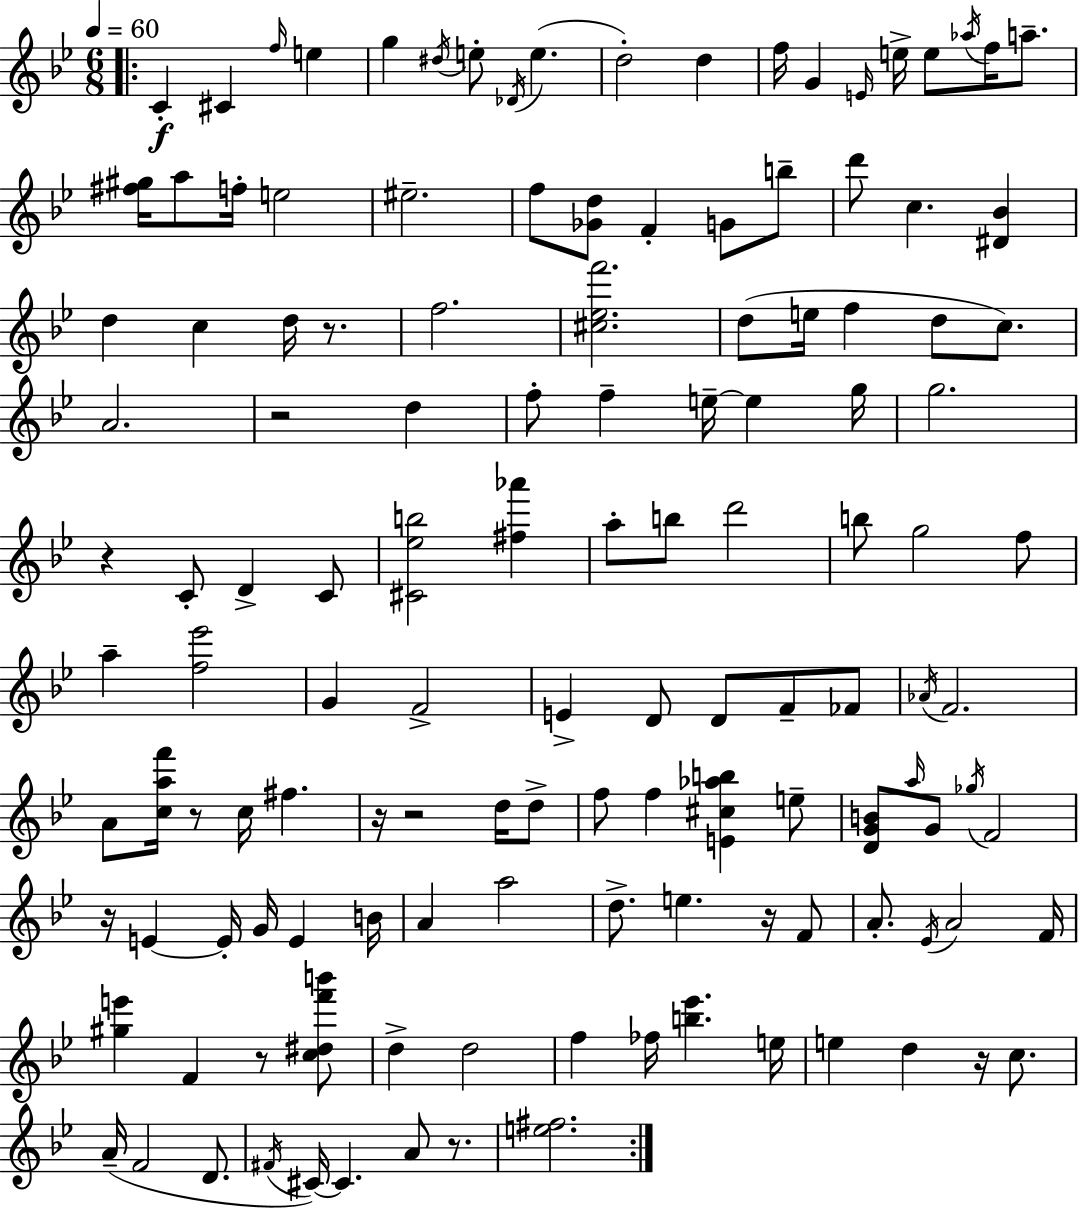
X:1
T:
M:6/8
L:1/8
Q:1/4=60
K:Gm
|: !f!.C2 ^C2 {f/2} =e2 | g2 {/^d/2} .=e {/_D/2} (=e3 | .d4) d2 | f/2 G2 {=E/2} !accent!=e/2 =e {/_a/2} f/2 !tenuto!=a3/2 |
[^f^g]/2 a .=f/2 =e4 | !tenuto!^e6 | f [_Gd] .F2 =G !tenuto!=b | d' c3 [^DB]2 |
d2 c2 d/2 z3/2 | f6 | [^cef']6 | (d =e/2 f2 d c3/2) |
A6 | z4 d2 | .f !tenuto!f2 !tenuto!=e/2- =e2 g/2 | g6 |
z2 .C !accent!D2 C | [^Ce=b]4 [^f_a']2 | .a =b d'4 | =b g4 f |
!tenuto!a2 [fe']4 | G2 !accent!F4 | !accent!=E2 D D !tenuto!F _F | {/_A/2} F6 |
A [caf']/2 z c/2 ^f3 | z/2 z4 d/2 !accent!d | f f2 [=E^c_a=b]2 !tenuto!=e | [DG=B] {a/2} G {/_g/2} F4 |
z/2 =E2- .=E/2 G/2 =E2 =B/2 | A2 a4 | !accent!d3/2 =e3 z/2 F | .A3/2 {/E/2} A4 F/2 |
[^g=e']2 F2 z [c^df'=b'] | !accent!d2 d4 | f2 _f/2 [=be']3 =e/2 | =e2 d2 z/2 c3/2 |
(!tenuto!A/2 F4 D3/2 | {/^F/2} ^C/2-) ^C3 A z3/2 | [=e^f]6 :|